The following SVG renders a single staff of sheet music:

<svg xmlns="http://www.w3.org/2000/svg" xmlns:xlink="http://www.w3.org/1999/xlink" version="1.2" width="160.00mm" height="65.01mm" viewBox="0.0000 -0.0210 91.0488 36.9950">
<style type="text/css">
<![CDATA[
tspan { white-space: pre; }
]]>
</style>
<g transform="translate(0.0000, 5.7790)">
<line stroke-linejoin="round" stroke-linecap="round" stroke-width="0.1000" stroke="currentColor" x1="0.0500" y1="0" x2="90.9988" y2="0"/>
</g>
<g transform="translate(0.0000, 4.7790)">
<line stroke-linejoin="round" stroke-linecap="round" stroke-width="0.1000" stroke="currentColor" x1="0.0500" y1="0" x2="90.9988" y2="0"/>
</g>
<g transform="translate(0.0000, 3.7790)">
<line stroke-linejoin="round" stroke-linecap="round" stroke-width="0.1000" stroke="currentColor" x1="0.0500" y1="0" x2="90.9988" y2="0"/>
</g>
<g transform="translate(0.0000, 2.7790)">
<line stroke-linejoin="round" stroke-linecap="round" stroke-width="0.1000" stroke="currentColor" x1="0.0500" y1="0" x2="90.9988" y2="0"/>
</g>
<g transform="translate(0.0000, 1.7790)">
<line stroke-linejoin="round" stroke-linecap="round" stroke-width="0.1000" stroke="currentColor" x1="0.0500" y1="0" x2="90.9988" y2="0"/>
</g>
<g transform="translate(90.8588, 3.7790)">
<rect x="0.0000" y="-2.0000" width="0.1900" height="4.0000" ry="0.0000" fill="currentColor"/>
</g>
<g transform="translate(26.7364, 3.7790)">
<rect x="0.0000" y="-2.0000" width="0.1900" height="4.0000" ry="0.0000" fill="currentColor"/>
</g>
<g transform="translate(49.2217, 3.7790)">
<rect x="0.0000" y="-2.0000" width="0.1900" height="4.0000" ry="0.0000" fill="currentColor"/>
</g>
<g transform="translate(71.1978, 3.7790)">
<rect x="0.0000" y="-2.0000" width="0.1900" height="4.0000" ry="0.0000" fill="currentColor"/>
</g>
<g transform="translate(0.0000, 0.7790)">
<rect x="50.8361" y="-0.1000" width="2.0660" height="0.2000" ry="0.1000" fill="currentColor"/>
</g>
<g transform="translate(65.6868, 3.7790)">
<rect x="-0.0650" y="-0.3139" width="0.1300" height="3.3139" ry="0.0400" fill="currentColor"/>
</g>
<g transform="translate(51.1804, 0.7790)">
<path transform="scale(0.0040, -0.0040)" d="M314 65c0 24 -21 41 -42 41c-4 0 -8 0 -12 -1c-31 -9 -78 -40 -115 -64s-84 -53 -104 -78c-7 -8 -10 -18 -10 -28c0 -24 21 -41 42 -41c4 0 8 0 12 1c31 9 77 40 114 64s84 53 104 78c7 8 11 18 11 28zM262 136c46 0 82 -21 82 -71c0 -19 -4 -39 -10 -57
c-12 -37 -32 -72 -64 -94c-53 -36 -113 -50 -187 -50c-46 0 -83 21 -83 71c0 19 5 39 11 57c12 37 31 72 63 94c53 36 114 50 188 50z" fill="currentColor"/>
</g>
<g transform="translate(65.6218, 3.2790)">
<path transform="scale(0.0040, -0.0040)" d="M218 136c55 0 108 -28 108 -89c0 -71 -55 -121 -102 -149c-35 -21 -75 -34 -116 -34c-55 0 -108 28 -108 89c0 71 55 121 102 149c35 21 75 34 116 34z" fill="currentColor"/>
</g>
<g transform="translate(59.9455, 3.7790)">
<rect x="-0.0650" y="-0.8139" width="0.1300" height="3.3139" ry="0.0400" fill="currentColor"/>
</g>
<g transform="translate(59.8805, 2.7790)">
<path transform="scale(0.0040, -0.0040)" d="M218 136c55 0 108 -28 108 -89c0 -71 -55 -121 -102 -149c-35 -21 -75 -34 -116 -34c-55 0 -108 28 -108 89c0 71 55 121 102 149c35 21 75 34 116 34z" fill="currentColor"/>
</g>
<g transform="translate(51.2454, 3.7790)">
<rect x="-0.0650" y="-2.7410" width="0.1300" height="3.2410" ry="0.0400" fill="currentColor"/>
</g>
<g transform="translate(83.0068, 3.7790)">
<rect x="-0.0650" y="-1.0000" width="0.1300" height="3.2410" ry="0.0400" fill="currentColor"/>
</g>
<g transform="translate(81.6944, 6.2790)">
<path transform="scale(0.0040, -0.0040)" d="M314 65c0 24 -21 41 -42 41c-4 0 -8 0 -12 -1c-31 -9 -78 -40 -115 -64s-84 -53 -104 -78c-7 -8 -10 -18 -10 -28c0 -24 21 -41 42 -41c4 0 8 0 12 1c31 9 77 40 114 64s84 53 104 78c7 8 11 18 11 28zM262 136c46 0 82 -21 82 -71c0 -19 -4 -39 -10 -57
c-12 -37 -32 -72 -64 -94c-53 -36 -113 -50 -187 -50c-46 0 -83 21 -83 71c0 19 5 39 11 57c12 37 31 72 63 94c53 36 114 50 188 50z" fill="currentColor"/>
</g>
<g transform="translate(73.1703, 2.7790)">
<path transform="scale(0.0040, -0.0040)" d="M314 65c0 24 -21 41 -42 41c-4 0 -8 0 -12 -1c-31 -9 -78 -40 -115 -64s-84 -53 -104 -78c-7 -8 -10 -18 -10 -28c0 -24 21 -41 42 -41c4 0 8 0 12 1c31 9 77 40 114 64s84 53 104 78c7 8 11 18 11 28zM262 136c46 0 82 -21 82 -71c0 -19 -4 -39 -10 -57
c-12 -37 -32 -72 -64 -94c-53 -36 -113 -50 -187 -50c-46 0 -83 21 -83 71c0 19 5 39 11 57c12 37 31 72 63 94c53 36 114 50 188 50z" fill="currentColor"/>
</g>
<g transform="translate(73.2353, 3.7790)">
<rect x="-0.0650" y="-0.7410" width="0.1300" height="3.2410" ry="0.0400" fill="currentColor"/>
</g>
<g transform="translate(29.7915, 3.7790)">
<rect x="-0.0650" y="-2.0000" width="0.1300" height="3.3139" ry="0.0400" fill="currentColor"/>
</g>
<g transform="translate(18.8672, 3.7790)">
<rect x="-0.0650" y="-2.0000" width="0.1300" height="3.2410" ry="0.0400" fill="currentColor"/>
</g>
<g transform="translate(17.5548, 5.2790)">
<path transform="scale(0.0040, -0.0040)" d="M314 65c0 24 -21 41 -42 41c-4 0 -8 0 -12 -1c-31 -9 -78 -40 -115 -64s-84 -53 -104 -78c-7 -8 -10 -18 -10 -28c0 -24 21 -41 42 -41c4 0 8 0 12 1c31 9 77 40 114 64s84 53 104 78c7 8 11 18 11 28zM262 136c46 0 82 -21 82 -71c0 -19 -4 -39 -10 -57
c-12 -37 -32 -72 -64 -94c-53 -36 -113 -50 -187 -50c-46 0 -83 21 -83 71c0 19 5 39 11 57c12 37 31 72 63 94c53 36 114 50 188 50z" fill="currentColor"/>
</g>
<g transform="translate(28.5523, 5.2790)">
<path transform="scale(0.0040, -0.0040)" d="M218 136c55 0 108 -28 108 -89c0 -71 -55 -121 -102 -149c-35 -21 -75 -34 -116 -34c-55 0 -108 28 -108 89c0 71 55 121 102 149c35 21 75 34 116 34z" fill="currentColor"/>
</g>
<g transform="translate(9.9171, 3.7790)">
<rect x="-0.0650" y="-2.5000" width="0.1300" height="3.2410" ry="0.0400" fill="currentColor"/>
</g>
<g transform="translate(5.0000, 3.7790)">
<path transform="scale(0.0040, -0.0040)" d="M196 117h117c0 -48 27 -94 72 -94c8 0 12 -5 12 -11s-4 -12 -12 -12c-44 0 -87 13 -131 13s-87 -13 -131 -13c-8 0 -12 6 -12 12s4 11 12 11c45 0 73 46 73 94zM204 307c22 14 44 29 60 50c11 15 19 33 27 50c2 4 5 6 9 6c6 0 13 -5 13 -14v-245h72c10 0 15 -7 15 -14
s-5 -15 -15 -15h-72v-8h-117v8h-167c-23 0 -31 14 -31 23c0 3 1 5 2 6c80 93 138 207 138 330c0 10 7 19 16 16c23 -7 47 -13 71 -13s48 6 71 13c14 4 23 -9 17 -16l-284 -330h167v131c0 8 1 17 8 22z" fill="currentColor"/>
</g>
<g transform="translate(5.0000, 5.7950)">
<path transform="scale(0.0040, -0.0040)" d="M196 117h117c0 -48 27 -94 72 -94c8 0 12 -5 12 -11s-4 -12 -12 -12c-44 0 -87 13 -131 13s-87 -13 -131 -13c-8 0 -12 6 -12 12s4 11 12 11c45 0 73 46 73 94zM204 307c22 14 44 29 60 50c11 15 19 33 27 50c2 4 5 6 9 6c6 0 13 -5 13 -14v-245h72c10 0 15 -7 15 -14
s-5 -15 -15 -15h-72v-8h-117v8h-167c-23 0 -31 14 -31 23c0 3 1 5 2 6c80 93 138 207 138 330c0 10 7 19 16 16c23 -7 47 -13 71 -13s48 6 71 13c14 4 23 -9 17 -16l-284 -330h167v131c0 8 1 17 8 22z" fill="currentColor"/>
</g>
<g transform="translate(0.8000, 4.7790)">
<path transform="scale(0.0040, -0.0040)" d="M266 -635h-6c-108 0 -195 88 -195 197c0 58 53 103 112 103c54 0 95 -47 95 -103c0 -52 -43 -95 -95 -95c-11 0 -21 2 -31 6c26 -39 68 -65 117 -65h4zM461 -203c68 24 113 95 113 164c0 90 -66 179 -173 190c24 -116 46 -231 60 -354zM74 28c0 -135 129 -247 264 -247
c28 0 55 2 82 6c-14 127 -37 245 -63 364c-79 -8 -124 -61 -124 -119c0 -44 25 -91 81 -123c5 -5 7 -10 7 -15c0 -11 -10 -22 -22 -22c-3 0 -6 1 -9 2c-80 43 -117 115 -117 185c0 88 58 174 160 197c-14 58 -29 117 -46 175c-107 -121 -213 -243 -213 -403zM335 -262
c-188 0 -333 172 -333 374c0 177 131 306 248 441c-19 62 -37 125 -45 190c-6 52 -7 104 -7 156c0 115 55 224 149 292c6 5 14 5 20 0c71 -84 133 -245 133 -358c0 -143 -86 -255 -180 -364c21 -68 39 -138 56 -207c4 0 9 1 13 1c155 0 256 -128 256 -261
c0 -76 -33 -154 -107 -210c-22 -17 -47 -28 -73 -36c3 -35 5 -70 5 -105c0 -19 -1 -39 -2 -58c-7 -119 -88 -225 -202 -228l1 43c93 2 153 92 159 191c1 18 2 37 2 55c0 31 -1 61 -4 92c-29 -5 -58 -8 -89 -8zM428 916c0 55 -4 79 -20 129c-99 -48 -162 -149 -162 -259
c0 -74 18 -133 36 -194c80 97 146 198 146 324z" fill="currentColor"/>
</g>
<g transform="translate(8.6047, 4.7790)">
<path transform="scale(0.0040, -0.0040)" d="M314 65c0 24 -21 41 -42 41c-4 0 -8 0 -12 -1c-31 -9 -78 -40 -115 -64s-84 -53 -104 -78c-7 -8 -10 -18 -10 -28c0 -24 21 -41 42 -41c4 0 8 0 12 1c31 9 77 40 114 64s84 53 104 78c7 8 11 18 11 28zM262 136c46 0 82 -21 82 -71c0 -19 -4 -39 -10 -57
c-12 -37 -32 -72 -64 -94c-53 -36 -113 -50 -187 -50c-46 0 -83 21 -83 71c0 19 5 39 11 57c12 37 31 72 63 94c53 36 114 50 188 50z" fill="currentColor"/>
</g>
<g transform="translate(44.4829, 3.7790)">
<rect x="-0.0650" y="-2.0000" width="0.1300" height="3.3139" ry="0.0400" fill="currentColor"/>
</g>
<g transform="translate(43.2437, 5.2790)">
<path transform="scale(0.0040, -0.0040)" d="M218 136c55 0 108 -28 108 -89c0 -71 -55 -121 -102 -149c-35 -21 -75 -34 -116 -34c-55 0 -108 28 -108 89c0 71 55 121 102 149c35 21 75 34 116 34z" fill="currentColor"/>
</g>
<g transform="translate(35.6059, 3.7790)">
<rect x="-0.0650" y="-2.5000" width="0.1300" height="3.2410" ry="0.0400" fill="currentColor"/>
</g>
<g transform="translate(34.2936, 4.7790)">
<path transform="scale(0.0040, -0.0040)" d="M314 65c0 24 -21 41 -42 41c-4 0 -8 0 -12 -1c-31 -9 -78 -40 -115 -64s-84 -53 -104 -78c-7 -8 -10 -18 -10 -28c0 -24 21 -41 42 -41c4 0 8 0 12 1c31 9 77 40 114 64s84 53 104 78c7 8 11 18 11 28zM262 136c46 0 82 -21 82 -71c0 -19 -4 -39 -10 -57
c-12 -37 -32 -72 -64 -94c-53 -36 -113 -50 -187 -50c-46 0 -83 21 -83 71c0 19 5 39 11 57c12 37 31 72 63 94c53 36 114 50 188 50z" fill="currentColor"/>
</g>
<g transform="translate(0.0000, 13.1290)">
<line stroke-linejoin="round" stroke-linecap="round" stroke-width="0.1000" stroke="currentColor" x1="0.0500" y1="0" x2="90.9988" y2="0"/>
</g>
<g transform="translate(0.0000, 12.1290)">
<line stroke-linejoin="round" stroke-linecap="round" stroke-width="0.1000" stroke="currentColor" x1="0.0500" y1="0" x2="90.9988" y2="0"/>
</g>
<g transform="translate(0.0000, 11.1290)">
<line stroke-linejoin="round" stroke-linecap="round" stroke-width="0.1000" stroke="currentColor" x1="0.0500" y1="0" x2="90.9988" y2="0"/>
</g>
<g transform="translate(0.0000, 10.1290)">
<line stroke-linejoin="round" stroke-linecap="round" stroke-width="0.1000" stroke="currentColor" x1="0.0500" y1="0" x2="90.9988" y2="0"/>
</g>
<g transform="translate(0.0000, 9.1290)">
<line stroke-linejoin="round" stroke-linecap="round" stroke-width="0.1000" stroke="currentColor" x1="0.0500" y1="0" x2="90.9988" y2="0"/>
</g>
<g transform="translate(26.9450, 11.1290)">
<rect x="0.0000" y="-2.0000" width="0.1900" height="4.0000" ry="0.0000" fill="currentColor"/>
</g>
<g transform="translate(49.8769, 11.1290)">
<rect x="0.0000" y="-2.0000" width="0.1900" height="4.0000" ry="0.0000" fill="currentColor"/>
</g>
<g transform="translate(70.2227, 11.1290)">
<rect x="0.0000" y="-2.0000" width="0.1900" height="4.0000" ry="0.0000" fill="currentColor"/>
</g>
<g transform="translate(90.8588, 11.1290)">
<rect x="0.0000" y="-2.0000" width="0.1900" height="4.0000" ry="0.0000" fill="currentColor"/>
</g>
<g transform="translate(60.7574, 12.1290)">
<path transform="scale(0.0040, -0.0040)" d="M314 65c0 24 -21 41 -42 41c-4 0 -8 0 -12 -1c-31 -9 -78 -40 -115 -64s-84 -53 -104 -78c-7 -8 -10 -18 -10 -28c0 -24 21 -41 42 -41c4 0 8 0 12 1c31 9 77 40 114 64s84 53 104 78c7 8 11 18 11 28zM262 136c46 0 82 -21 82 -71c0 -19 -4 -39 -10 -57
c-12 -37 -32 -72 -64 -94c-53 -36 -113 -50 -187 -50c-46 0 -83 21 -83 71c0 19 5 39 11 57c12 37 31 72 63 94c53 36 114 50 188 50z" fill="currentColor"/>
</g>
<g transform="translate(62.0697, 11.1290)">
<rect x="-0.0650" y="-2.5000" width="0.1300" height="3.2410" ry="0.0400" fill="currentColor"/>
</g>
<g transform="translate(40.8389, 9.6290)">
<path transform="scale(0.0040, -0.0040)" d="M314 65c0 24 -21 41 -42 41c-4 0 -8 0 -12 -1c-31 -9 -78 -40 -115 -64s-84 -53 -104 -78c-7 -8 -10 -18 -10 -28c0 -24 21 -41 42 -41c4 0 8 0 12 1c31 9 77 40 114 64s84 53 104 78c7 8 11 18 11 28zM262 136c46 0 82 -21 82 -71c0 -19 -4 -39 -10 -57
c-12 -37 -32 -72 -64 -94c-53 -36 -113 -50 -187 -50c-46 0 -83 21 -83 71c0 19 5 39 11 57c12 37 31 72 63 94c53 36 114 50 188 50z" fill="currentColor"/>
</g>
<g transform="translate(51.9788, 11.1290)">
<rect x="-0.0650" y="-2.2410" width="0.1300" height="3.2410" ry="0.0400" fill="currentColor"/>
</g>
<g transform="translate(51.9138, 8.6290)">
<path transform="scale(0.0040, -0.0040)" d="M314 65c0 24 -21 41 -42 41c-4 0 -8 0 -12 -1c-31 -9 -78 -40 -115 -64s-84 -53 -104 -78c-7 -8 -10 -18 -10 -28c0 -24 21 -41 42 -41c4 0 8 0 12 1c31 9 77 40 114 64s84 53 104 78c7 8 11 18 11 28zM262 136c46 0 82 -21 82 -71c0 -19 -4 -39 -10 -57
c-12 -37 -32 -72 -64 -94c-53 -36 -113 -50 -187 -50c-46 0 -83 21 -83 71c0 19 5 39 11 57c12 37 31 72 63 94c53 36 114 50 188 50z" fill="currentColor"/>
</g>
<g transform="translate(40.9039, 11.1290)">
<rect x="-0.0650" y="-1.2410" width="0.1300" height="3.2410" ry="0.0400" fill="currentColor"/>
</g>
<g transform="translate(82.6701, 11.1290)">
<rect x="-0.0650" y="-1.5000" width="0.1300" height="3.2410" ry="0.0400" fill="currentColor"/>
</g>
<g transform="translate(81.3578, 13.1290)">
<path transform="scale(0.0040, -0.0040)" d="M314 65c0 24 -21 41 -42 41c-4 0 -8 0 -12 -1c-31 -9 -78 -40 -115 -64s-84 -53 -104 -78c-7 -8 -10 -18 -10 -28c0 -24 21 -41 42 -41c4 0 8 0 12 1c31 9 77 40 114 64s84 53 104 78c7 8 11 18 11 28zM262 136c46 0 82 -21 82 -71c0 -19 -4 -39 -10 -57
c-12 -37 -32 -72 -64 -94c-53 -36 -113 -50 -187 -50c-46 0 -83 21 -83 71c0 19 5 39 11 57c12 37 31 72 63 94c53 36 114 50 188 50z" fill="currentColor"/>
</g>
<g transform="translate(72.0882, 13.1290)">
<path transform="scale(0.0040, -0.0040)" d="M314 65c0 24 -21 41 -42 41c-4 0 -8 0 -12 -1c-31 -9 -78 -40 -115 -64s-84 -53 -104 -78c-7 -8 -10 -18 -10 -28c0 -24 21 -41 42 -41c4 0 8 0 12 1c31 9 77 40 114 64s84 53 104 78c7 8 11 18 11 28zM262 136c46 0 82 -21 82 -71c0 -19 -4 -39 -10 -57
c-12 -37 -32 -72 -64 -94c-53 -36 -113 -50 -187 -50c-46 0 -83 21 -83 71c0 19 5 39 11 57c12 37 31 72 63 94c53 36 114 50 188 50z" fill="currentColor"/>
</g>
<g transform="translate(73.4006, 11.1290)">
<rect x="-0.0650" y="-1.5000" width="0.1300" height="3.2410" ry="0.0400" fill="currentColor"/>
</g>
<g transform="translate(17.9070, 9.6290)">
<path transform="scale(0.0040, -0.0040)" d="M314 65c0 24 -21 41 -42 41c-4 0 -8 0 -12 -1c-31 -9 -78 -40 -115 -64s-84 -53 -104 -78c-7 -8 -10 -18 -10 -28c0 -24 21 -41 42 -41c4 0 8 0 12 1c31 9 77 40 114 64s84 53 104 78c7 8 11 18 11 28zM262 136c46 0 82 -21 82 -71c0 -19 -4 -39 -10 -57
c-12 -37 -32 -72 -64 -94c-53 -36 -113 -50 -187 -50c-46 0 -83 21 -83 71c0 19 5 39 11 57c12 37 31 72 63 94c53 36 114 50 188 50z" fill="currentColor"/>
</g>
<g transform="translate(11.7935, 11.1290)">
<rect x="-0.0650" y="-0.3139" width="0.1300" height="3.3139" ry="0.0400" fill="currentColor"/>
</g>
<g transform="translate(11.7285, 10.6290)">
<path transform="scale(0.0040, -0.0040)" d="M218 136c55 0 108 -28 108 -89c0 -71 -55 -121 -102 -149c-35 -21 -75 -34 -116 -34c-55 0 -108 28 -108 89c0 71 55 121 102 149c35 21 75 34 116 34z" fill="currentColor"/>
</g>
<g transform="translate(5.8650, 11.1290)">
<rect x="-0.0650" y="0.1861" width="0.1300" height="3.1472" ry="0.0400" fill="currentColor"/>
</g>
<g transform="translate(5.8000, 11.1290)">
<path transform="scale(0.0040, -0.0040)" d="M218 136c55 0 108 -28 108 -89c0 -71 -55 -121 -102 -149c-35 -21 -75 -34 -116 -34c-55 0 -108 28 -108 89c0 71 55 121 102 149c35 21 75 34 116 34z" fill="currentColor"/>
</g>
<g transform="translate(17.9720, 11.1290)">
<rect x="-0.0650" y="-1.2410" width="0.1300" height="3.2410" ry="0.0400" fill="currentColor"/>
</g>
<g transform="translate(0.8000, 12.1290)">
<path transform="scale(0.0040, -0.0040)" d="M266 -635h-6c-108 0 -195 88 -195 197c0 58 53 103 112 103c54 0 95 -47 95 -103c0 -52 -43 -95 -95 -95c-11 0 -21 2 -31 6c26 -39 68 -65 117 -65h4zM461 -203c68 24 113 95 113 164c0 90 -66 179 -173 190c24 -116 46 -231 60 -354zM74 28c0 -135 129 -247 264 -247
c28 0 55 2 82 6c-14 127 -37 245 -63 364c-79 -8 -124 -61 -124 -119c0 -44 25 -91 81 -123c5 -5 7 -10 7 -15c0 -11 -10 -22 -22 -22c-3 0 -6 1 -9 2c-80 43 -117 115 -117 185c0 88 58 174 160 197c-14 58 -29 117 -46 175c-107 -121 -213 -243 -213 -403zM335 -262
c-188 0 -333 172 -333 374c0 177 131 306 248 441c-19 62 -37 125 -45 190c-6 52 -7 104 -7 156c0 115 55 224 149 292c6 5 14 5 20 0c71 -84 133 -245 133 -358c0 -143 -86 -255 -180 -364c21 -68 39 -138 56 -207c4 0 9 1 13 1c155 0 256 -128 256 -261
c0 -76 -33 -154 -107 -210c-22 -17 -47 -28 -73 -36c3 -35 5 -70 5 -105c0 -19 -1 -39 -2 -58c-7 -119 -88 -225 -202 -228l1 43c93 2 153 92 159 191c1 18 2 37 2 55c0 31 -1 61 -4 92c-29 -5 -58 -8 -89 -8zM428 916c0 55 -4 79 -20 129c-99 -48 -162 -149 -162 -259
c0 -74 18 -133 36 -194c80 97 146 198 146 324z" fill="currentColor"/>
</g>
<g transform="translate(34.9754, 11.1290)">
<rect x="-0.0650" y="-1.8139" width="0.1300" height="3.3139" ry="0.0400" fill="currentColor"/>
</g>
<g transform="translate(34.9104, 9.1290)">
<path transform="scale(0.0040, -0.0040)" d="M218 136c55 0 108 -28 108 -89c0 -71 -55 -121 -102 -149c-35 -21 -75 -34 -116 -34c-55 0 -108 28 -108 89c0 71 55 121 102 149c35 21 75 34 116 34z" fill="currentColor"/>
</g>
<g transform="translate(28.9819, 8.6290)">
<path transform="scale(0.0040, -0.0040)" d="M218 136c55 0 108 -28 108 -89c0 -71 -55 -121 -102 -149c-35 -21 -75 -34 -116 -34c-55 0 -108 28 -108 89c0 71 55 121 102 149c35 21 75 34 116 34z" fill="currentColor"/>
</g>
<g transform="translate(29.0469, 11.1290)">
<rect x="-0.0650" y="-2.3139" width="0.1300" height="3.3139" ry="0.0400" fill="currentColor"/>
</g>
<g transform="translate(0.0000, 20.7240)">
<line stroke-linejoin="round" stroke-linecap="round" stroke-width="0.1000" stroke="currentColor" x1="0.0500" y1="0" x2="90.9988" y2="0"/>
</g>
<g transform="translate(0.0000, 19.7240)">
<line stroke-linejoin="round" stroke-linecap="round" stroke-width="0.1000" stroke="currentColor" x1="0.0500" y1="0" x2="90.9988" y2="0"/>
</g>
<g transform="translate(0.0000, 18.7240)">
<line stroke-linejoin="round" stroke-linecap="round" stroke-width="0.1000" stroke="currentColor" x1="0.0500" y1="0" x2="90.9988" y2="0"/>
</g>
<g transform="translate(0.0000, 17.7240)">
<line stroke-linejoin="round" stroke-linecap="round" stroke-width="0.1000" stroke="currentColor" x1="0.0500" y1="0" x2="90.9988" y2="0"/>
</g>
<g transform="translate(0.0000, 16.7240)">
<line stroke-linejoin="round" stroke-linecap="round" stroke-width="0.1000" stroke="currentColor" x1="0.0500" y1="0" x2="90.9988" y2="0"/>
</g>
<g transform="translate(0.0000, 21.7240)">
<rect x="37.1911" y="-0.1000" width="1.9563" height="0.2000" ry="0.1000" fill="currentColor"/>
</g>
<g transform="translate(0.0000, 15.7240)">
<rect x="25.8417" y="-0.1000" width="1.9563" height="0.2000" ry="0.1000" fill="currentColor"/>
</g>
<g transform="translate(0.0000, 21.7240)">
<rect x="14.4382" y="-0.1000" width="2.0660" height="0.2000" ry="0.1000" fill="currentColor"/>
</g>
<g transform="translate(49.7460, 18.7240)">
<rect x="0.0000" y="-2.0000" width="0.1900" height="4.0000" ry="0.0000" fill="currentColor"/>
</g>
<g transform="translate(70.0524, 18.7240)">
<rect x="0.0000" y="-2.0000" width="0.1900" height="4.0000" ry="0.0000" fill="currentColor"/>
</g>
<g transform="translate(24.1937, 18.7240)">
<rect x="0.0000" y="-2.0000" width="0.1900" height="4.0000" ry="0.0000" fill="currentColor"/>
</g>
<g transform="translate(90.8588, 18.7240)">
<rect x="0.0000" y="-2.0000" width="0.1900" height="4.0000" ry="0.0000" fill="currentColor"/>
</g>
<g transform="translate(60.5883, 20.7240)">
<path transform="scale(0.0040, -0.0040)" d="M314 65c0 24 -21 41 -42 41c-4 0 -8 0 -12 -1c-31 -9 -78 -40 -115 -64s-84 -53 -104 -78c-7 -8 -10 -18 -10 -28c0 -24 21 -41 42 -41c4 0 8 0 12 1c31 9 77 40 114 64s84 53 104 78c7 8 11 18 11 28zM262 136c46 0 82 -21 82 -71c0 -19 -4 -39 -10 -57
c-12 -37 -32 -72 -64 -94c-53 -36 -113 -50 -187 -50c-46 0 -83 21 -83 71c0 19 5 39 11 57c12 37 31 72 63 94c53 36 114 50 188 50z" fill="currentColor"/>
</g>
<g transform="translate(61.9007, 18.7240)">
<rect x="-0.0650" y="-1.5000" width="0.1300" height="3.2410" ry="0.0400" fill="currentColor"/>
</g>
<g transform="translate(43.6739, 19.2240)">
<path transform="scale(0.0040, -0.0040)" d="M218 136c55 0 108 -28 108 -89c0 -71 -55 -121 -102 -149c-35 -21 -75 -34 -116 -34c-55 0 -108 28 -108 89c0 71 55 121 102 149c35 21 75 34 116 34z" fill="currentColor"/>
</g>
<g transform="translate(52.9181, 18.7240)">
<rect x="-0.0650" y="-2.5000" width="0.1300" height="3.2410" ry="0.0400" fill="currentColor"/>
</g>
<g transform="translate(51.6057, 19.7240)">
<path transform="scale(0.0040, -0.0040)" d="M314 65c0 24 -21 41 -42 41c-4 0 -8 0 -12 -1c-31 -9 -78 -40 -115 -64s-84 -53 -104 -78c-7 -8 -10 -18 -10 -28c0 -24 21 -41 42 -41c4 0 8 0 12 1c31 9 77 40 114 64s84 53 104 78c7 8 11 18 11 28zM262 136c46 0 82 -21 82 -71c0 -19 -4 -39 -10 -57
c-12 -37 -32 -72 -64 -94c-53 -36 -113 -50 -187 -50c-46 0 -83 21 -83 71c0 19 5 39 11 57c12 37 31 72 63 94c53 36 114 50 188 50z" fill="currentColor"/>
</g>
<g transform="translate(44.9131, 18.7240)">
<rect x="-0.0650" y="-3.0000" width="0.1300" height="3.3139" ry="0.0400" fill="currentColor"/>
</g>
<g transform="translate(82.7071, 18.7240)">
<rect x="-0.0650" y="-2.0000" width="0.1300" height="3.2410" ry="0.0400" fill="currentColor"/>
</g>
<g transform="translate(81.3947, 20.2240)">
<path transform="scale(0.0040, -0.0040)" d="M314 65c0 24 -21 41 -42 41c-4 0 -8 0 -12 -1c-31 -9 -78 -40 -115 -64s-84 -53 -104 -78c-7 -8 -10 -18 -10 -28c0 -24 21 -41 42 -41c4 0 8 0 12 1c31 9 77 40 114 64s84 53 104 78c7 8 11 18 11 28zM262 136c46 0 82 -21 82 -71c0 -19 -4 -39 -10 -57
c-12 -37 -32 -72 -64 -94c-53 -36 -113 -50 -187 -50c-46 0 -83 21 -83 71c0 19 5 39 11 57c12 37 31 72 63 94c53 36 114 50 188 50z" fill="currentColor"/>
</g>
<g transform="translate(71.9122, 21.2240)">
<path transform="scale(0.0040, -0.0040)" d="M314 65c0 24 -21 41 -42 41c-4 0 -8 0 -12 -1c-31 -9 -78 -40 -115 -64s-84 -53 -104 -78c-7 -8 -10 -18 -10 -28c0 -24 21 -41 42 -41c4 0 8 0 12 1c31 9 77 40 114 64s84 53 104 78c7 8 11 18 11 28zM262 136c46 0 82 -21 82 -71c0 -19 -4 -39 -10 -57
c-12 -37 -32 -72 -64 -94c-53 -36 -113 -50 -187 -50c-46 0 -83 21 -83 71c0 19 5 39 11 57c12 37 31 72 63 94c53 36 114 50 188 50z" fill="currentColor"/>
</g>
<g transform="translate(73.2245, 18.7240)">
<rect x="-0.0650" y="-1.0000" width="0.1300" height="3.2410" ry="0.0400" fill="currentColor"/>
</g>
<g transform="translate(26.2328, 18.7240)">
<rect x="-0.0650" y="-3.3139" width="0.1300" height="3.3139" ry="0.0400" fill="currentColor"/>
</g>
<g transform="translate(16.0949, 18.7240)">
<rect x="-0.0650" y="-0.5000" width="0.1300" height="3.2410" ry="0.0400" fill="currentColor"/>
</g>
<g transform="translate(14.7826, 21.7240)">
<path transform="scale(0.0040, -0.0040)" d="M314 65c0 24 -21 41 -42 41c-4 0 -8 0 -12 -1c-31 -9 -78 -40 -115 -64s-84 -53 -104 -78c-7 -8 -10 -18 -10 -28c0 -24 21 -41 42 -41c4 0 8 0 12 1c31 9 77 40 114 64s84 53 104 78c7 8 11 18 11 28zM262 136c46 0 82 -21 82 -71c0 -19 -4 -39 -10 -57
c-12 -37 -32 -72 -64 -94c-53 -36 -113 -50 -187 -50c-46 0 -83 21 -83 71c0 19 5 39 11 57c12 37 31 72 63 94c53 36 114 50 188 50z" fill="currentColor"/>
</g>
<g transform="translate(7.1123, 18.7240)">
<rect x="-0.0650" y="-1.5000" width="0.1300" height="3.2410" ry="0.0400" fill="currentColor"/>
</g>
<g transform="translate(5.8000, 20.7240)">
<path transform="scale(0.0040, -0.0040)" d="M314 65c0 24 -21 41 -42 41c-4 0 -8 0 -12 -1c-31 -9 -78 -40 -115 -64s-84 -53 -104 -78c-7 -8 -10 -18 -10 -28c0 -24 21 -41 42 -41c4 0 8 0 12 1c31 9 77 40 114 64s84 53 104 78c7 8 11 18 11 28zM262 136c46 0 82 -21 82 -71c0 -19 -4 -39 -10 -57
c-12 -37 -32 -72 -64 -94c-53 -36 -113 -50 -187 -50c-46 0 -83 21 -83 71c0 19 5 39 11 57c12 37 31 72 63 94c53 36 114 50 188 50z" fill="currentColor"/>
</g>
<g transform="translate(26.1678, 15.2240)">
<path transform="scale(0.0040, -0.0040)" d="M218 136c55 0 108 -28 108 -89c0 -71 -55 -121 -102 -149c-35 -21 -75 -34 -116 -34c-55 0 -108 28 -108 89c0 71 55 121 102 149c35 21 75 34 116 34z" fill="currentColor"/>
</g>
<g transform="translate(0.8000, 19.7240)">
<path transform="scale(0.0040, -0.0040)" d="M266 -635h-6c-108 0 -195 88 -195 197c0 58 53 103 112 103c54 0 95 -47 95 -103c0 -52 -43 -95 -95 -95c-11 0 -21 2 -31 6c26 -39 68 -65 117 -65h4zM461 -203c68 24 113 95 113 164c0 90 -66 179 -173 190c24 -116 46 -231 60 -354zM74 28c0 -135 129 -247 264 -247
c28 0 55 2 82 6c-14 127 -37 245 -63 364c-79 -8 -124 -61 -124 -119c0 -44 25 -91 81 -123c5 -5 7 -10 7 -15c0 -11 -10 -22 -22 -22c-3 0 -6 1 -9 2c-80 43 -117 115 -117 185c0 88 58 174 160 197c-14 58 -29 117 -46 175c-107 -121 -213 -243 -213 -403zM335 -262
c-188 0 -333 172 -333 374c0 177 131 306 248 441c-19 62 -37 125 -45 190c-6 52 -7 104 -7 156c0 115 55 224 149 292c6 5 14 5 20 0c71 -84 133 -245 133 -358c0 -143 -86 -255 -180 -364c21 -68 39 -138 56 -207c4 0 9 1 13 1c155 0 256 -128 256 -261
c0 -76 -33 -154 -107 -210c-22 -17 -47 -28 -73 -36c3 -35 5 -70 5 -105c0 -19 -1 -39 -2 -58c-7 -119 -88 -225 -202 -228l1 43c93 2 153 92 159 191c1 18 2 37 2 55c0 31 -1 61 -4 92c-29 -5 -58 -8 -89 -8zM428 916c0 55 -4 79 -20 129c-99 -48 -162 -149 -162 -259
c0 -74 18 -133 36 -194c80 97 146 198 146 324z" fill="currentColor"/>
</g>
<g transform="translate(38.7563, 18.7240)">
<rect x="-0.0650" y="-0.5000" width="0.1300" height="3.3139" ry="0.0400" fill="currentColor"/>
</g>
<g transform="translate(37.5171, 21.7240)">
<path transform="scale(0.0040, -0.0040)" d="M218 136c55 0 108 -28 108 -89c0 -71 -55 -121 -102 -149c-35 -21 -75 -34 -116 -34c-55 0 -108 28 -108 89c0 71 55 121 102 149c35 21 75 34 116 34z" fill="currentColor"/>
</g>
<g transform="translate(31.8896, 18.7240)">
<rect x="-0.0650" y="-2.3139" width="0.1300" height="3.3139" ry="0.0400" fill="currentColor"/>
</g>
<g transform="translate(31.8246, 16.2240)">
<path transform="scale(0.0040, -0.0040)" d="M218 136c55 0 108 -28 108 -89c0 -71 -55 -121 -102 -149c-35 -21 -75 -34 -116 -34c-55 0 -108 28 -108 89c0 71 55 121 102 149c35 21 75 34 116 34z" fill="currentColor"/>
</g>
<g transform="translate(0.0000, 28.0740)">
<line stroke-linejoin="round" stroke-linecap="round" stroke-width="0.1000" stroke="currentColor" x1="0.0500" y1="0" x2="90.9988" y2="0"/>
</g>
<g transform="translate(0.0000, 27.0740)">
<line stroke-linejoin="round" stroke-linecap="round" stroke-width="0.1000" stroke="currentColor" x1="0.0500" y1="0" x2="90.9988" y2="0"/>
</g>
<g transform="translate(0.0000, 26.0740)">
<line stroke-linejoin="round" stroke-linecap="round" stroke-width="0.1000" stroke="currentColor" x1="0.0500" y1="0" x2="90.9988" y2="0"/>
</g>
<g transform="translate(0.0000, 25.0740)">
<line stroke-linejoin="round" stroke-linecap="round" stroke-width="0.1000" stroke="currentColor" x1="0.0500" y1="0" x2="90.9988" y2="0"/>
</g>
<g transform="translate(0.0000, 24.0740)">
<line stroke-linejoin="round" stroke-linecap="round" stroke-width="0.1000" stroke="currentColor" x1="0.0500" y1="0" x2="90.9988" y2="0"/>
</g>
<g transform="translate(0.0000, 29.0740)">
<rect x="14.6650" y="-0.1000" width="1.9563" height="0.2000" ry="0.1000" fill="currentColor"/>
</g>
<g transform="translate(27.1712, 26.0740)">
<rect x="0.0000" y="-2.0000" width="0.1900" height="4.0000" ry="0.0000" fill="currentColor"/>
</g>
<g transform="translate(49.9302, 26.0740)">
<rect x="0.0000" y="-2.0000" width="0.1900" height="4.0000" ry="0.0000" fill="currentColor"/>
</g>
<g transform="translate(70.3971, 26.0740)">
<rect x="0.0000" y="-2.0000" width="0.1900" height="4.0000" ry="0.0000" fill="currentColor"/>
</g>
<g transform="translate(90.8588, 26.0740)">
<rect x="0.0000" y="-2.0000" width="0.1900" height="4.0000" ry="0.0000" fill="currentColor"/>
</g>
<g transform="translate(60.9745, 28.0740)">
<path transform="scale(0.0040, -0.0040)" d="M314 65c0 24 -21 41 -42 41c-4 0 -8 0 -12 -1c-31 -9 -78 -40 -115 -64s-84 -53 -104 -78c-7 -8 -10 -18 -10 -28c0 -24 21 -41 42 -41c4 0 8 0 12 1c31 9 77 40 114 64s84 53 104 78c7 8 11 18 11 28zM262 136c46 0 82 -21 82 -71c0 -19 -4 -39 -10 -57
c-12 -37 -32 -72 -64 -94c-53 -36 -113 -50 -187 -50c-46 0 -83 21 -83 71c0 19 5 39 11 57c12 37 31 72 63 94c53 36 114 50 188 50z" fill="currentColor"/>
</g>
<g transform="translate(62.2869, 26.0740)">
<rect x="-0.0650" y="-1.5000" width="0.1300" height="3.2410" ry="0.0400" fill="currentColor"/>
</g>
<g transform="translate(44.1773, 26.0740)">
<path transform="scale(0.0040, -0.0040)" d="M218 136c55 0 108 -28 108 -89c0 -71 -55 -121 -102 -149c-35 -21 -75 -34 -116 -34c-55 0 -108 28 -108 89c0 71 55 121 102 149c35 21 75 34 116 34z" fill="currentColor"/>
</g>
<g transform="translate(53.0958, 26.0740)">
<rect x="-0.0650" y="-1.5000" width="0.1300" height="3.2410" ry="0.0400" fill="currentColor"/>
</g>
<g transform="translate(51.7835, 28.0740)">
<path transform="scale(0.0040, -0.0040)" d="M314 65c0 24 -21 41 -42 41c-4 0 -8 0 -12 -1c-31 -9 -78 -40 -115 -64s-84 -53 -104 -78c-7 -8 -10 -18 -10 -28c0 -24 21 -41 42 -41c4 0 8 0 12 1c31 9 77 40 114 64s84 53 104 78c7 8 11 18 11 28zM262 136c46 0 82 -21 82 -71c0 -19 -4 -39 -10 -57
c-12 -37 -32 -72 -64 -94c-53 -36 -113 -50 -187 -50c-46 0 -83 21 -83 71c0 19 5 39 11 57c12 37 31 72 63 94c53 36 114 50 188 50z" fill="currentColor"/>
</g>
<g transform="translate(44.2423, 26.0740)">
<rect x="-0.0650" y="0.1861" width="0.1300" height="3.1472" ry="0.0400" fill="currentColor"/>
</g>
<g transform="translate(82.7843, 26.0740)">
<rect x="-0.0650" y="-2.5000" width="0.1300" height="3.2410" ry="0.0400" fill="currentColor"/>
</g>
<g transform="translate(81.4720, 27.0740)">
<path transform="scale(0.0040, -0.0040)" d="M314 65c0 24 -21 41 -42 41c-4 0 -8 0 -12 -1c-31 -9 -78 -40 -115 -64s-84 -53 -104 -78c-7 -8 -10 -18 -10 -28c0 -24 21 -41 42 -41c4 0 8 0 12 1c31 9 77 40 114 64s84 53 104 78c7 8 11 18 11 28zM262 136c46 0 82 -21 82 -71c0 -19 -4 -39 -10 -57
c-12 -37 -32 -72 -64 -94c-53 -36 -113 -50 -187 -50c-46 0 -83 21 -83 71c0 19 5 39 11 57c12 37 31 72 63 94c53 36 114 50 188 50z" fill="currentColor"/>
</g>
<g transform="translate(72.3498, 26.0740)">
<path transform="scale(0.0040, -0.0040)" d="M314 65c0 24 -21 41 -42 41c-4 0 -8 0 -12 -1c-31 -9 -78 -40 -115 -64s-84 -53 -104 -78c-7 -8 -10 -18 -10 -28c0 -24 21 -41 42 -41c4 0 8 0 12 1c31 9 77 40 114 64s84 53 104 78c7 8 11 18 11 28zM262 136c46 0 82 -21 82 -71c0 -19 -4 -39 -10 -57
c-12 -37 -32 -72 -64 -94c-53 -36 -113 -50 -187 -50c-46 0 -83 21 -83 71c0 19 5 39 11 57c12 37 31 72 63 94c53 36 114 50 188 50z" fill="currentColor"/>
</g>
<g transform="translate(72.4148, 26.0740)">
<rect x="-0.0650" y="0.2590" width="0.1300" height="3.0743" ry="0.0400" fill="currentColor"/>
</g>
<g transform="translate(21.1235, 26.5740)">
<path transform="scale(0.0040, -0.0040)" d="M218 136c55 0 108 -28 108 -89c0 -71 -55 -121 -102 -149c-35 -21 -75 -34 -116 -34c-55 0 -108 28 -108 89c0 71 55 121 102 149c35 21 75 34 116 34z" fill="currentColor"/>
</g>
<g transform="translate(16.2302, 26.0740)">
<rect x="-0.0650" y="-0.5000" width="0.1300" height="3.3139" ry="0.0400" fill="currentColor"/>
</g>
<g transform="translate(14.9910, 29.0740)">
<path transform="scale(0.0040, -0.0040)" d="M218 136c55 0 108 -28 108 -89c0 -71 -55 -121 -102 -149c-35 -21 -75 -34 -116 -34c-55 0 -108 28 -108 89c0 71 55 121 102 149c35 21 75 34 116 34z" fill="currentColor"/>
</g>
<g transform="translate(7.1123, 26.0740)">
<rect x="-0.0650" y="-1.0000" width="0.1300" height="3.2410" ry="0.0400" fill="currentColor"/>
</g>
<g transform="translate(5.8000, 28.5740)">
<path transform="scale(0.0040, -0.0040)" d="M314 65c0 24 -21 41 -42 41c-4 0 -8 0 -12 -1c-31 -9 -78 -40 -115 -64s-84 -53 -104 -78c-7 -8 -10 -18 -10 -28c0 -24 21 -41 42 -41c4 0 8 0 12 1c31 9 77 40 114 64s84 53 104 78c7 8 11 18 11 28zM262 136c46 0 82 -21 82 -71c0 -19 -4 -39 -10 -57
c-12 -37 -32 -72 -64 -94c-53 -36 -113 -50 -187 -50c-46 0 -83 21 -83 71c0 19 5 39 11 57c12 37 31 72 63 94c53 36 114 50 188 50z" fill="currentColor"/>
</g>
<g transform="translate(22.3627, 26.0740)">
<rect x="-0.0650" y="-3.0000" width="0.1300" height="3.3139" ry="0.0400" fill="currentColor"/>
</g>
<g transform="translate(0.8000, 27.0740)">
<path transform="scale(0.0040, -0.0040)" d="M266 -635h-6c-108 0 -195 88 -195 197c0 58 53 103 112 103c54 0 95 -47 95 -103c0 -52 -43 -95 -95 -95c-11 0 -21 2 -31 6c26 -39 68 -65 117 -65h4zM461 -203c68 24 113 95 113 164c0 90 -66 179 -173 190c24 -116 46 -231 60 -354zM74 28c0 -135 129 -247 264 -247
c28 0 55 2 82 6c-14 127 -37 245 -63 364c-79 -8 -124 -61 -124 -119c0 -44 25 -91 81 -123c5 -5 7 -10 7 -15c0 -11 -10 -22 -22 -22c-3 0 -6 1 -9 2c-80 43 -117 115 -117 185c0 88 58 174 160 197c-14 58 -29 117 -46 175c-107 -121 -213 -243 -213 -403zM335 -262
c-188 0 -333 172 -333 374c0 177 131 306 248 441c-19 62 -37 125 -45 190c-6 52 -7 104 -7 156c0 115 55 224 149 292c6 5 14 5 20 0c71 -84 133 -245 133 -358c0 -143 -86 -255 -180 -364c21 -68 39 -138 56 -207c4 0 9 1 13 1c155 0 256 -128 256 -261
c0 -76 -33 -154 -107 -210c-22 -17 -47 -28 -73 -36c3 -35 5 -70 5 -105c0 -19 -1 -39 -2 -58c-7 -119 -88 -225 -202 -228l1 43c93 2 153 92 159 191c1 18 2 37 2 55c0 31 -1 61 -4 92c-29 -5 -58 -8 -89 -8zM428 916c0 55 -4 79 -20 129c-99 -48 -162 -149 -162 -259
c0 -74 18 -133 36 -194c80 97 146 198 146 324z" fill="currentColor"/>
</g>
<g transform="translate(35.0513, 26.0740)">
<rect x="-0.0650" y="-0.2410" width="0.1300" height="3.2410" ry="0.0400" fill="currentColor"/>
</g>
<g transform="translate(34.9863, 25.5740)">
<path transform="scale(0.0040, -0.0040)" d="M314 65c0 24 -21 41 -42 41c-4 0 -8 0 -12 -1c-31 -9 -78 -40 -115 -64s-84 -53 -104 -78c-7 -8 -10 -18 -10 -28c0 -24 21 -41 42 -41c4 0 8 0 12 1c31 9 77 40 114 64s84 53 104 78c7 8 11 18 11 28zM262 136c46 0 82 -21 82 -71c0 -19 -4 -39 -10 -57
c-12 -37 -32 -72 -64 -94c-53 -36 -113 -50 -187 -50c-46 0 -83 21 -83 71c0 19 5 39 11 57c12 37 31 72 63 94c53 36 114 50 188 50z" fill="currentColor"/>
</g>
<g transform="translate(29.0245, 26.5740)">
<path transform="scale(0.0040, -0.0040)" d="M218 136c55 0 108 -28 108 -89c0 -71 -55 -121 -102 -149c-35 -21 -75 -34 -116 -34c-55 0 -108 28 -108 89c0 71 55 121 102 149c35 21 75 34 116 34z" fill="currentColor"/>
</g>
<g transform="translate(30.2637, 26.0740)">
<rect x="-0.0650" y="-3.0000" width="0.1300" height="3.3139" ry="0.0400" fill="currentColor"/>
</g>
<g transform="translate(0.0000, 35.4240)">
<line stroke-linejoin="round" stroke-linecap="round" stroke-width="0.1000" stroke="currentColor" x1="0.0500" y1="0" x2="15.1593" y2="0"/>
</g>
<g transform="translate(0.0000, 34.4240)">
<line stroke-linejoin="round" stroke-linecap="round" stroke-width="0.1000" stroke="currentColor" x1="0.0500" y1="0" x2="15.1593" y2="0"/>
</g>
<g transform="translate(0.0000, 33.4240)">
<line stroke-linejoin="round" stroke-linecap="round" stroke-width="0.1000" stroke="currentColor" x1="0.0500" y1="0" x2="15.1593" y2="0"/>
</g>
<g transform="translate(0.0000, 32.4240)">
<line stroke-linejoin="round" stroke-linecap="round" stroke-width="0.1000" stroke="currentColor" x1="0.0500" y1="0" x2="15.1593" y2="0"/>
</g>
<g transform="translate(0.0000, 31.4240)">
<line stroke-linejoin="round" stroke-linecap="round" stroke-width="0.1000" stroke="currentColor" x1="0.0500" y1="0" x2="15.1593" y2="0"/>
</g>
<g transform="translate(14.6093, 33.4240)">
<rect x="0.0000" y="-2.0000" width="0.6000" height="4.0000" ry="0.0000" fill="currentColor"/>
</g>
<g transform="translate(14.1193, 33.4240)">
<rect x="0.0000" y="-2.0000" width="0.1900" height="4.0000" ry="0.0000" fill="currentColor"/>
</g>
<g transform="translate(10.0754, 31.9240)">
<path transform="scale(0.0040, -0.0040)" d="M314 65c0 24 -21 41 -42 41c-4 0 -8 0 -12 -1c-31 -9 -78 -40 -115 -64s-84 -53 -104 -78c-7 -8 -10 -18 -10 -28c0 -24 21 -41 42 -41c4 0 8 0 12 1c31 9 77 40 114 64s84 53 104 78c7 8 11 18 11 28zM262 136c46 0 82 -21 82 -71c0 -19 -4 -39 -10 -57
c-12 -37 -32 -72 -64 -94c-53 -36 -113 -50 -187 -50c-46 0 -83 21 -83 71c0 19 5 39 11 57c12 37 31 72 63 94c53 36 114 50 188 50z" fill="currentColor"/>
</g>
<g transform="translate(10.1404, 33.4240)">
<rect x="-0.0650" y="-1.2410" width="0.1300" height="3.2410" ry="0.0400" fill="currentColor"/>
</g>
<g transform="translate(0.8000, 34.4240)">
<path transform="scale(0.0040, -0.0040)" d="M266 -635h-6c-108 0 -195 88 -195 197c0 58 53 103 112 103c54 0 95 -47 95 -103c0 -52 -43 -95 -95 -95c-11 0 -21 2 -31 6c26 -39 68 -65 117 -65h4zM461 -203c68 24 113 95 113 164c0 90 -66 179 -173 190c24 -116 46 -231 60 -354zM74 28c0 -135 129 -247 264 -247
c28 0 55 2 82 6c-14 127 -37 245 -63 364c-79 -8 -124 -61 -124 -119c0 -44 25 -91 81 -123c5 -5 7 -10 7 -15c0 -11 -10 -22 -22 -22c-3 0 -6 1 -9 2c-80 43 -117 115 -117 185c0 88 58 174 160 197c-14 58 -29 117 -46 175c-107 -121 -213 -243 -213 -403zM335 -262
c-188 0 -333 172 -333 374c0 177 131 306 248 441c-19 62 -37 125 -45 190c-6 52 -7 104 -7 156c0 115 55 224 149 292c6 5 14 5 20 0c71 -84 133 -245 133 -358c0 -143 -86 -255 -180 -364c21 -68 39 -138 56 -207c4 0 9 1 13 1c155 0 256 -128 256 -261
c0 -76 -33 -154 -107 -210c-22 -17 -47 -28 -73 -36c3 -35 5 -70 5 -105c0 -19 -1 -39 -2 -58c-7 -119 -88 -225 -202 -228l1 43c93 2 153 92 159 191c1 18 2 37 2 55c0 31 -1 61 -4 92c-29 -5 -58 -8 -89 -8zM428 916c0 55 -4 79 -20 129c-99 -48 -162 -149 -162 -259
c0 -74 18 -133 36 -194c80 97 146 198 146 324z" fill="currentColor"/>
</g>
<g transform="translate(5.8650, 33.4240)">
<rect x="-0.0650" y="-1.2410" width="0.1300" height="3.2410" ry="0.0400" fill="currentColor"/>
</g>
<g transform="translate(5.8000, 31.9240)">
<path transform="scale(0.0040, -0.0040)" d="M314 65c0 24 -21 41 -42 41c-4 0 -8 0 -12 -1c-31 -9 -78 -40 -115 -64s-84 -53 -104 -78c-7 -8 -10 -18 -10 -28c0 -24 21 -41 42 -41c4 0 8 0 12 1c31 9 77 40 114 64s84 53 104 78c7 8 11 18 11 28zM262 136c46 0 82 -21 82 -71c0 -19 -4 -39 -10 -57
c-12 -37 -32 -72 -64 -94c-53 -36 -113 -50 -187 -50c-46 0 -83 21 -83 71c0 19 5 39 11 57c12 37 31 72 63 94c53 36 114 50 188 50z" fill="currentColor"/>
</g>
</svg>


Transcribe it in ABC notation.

X:1
T:
M:4/4
L:1/8
K:C
G4 F4 | F2 G4 F2 | a4 d2 c2 | d4 D4 |
B2 c2 e4 | g2 f2 e4 | g4 G4 | E4 E4 |
E4 C4 | b2 g2 C2 A2 | G4 E4 | D4 F4 |
D4 C2 A2 | A2 c4 B2 | E4 E4 | B4 G4 |
e4 e4 |]